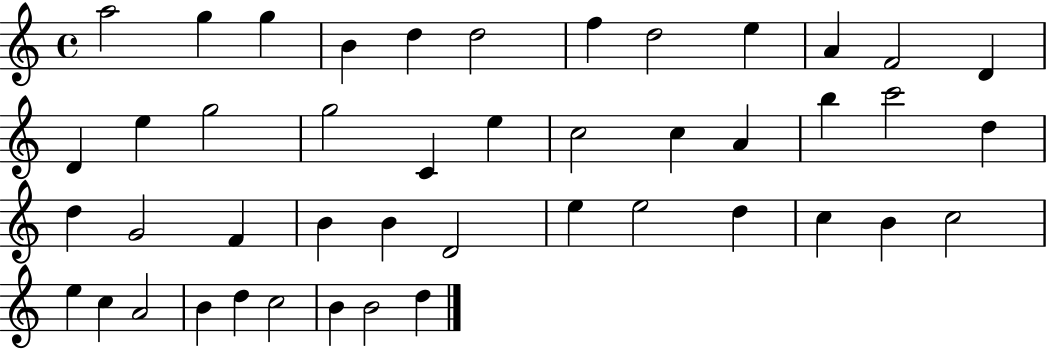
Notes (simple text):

A5/h G5/q G5/q B4/q D5/q D5/h F5/q D5/h E5/q A4/q F4/h D4/q D4/q E5/q G5/h G5/h C4/q E5/q C5/h C5/q A4/q B5/q C6/h D5/q D5/q G4/h F4/q B4/q B4/q D4/h E5/q E5/h D5/q C5/q B4/q C5/h E5/q C5/q A4/h B4/q D5/q C5/h B4/q B4/h D5/q